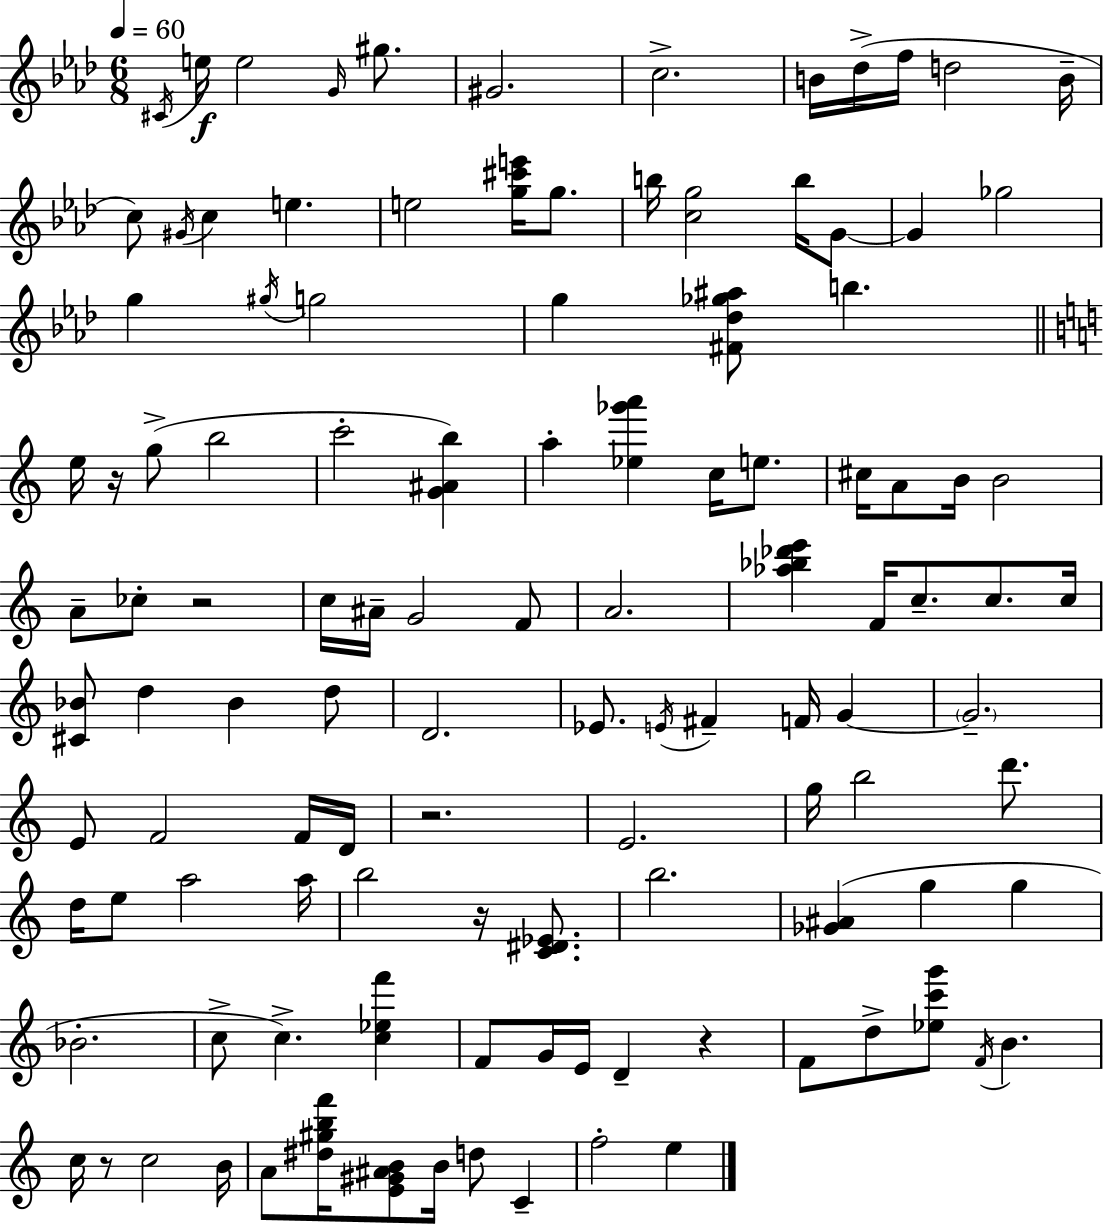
{C#4/s} E5/s E5/h {G4/s} G#5/e. G#4/h. C5/h. B4/s Db5/s F5/s D5/h B4/s C5/e {G#4/s} C5/q E5/q. E5/h [G5,C#6,E6]/s G5/e. B5/s [C5,G5]/h B5/s G4/e G4/q Gb5/h G5/q {G#5/s} G5/h G5/q [F#4,Db5,Gb5,A#5]/e B5/q. E5/s R/s G5/e B5/h C6/h [G4,A#4,B5]/q A5/q [Eb5,Gb6,A6]/q C5/s E5/e. C#5/s A4/e B4/s B4/h A4/e Cb5/e R/h C5/s A#4/s G4/h F4/e A4/h. [Ab5,Bb5,Db6,E6]/q F4/s C5/e. C5/e. C5/s [C#4,Bb4]/e D5/q Bb4/q D5/e D4/h. Eb4/e. {E4/s} F#4/q F4/s G4/q G4/h. E4/e F4/h F4/s D4/s R/h. E4/h. G5/s B5/h D6/e. D5/s E5/e A5/h A5/s B5/h R/s [C4,D#4,Eb4]/e. B5/h. [Gb4,A#4]/q G5/q G5/q Bb4/h. C5/e C5/q. [C5,Eb5,F6]/q F4/e G4/s E4/s D4/q R/q F4/e D5/e [Eb5,C6,G6]/e {F4/s} B4/q. C5/s R/e C5/h B4/s A4/e [D#5,G#5,B5,F6]/s [E4,G#4,A#4,B4]/e B4/s D5/e C4/q F5/h E5/q